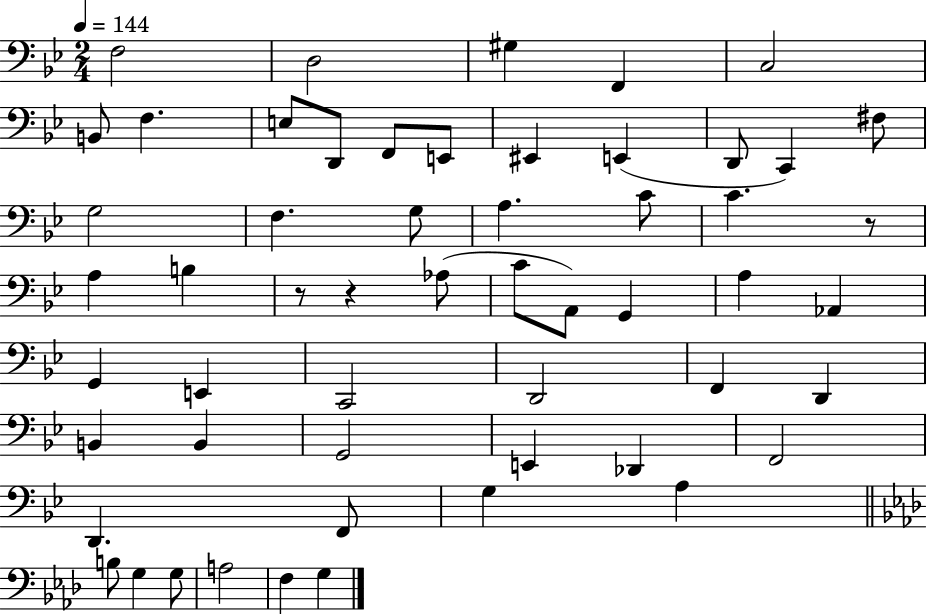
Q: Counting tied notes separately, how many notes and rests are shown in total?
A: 55